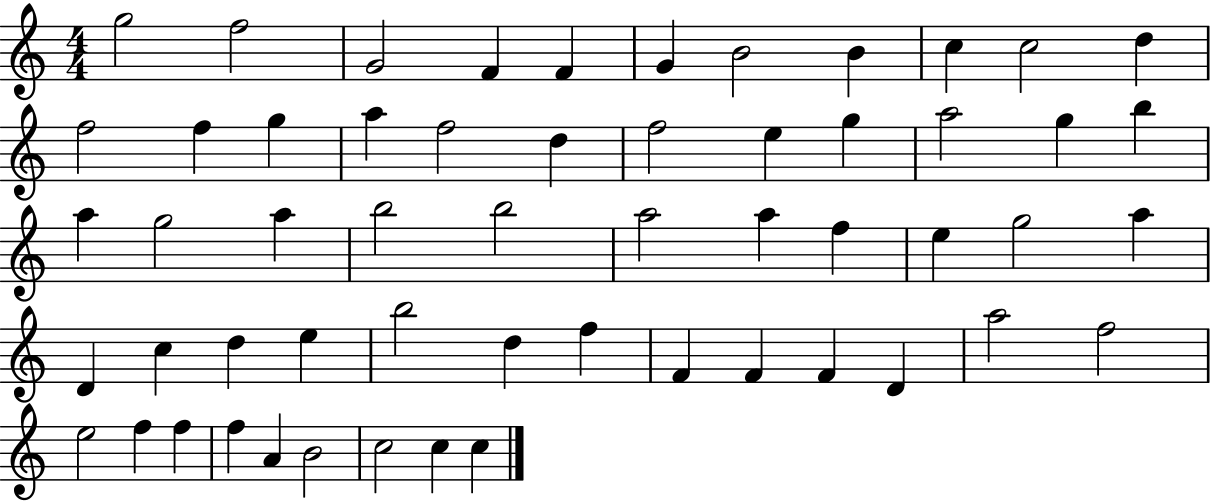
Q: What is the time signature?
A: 4/4